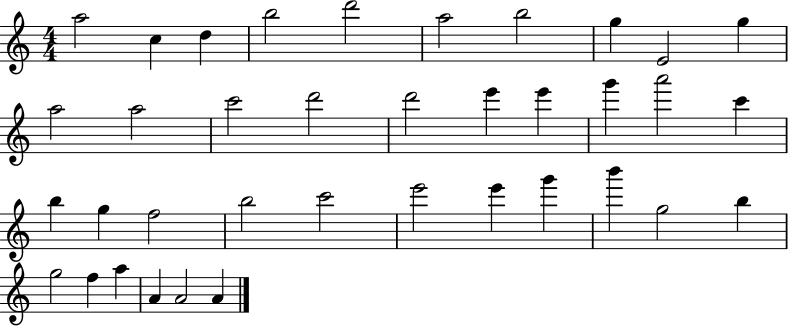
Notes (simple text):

A5/h C5/q D5/q B5/h D6/h A5/h B5/h G5/q E4/h G5/q A5/h A5/h C6/h D6/h D6/h E6/q E6/q G6/q A6/h C6/q B5/q G5/q F5/h B5/h C6/h E6/h E6/q G6/q B6/q G5/h B5/q G5/h F5/q A5/q A4/q A4/h A4/q